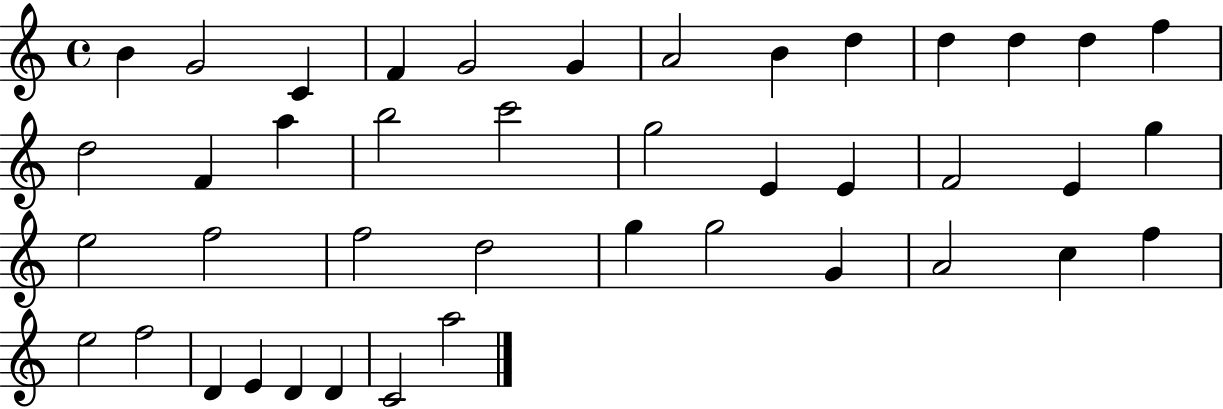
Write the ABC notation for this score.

X:1
T:
M:C
L:1/8
K:C
B2 G4 C2 | F2 G4 G2 | A4 B2 d2 | d2 d2 d2 f2 |
d4 F2 a2 | b4 c'4 | g4 E2 E2 | F4 E2 g2 |
e4 f4 | f4 d4 | g2 g4 G2 | A4 c2 f2 |
e4 f4 | D2 E2 D2 D2 | C4 a4 |]